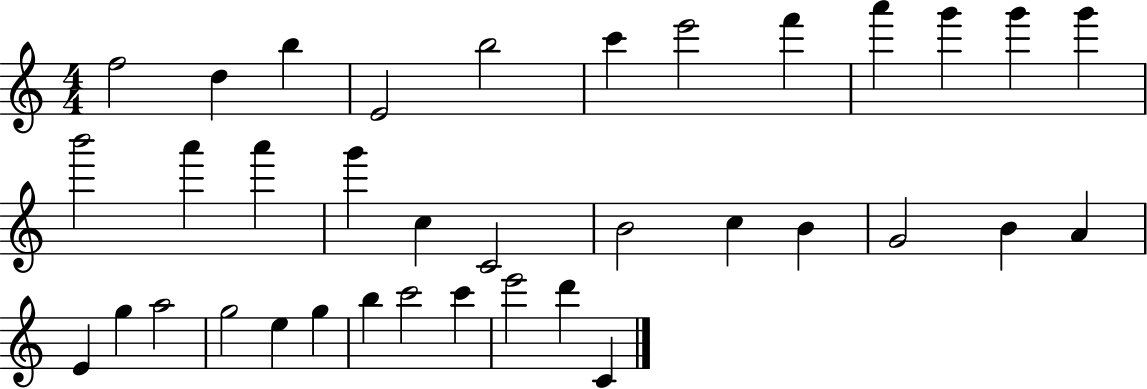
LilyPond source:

{
  \clef treble
  \numericTimeSignature
  \time 4/4
  \key c \major
  f''2 d''4 b''4 | e'2 b''2 | c'''4 e'''2 f'''4 | a'''4 g'''4 g'''4 g'''4 | \break b'''2 a'''4 a'''4 | g'''4 c''4 c'2 | b'2 c''4 b'4 | g'2 b'4 a'4 | \break e'4 g''4 a''2 | g''2 e''4 g''4 | b''4 c'''2 c'''4 | e'''2 d'''4 c'4 | \break \bar "|."
}